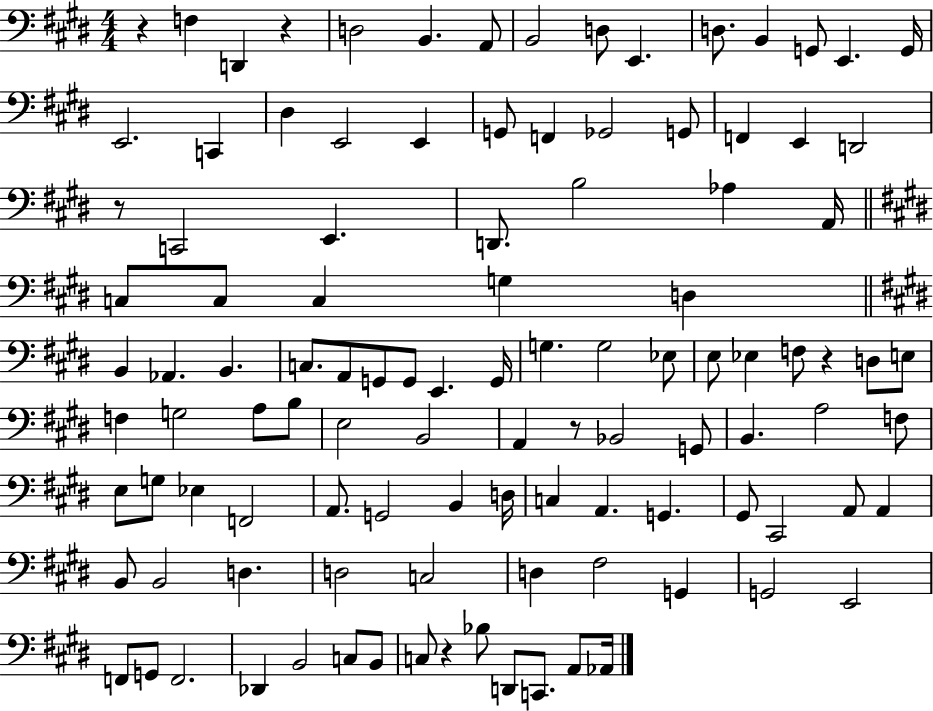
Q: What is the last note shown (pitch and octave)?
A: Ab2